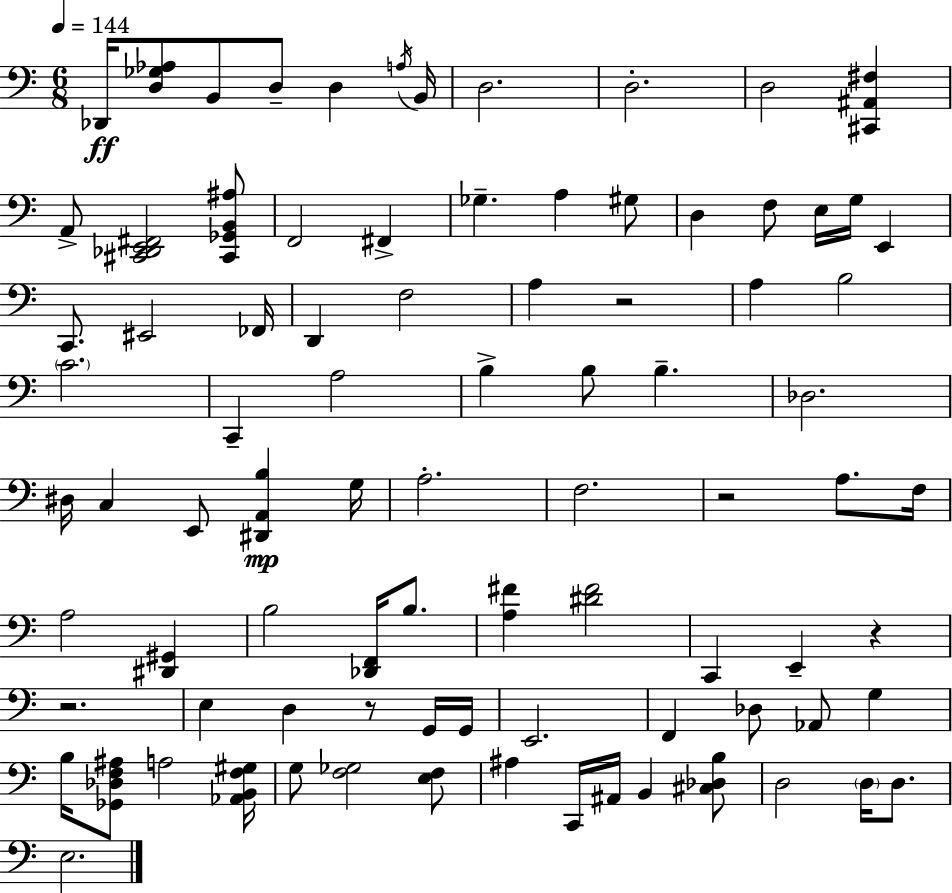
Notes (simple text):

Db2/s [D3,Gb3,Ab3]/e B2/e D3/e D3/q {A3/s} B2/s D3/h. D3/h. D3/h [C#2,A#2,F#3]/q A2/e [C#2,Db2,E2,F#2]/h [C#2,Gb2,B2,A#3]/e F2/h F#2/q Gb3/q. A3/q G#3/e D3/q F3/e E3/s G3/s E2/q C2/e. E#2/h Fb2/s D2/q F3/h A3/q R/h A3/q B3/h C4/h. C2/q A3/h B3/q B3/e B3/q. Db3/h. D#3/s C3/q E2/e [D#2,A2,B3]/q G3/s A3/h. F3/h. R/h A3/e. F3/s A3/h [D#2,G#2]/q B3/h [Db2,F2]/s B3/e. [A3,F#4]/q [D#4,F#4]/h C2/q E2/q R/q R/h. E3/q D3/q R/e G2/s G2/s E2/h. F2/q Db3/e Ab2/e G3/q B3/s [Gb2,Db3,F3,A#3]/e A3/h [Ab2,B2,F3,G#3]/s G3/e [F3,Gb3]/h [E3,F3]/e A#3/q C2/s A#2/s B2/q [C#3,Db3,B3]/e D3/h D3/s D3/e. E3/h.